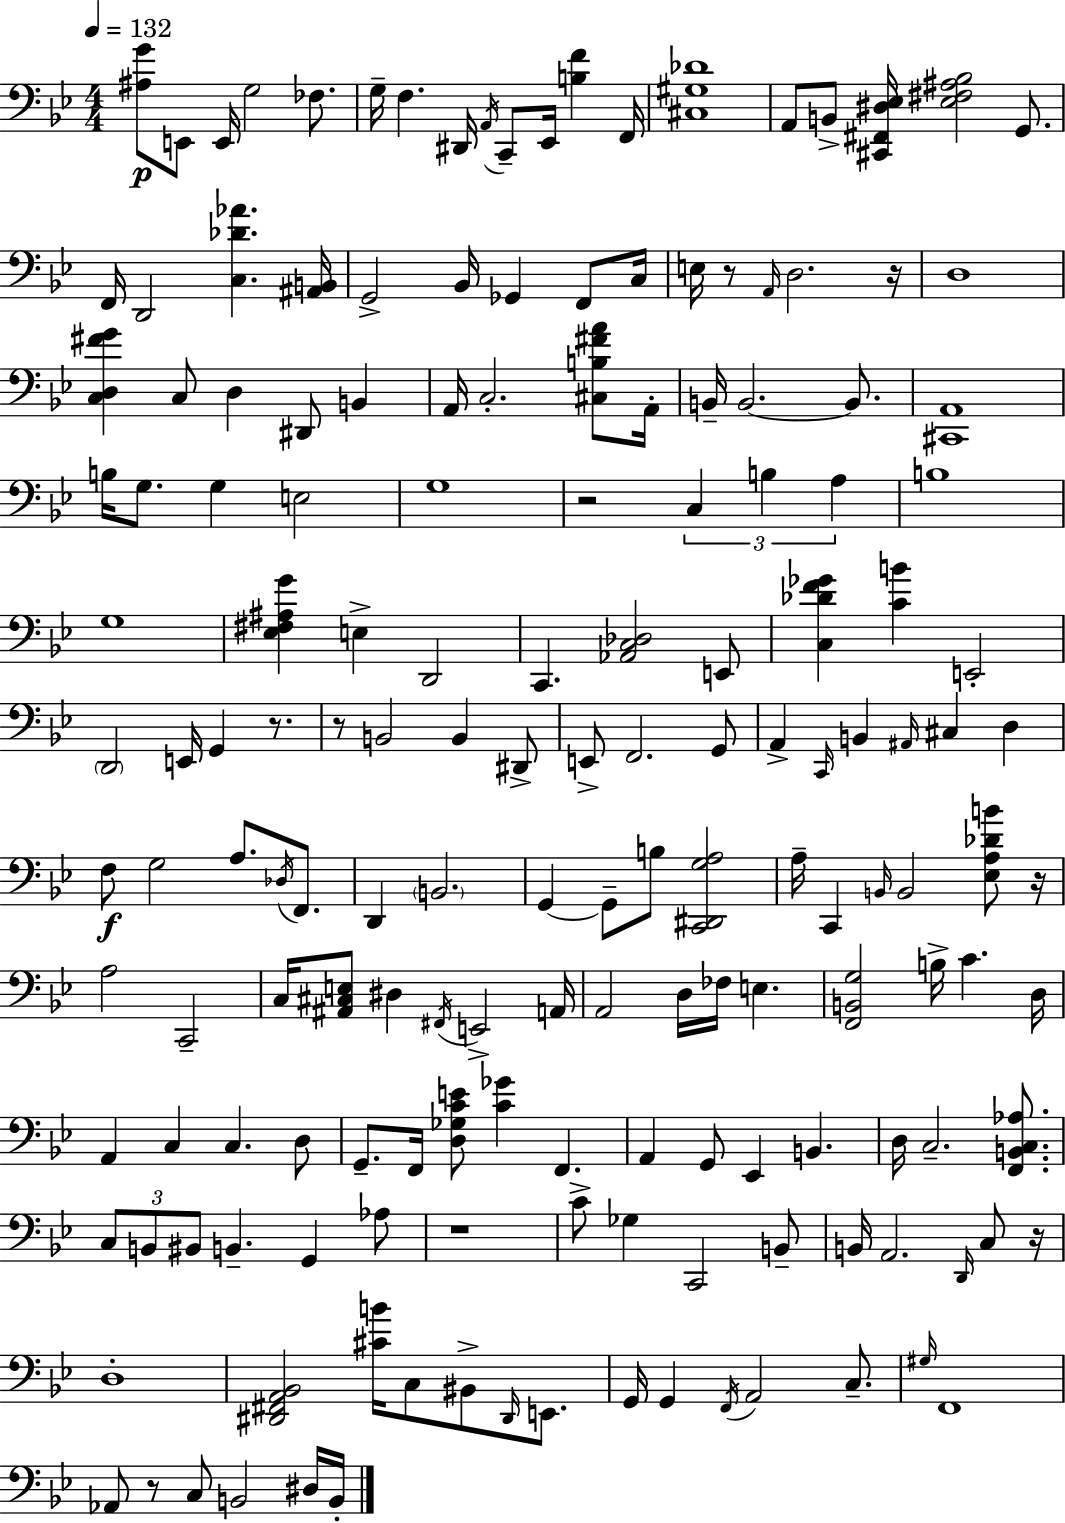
X:1
T:
M:4/4
L:1/8
Q:1/4=132
K:Bb clef=bass
!p![^A,G] =E,, =E,,/2 G,4 _F,3/2 | !tenuto!G,/2 F,3 ^D,,/2 {/A,,/2} !tenuto!C,, E,,/2 [=B,F]2 F,,/2 | [^C,^G,_D]8 | A,, !accent!=B,, [^C,,^F,,^D,E,]/2 [E,^F,^A,_B,]4 G,,3/2 |
F,,/2 D,,4 [C,_D_A]3 [^A,,=B,,]/2 | !accent!G,,4 B,,/2 _G,,2 F,, C,/2 | =E,/2 z {A,,/2} D,6 z/2 | D,8 |
[C,D,^FG]2 C, D,2 ^D,, =B,,2 | A,,/2 .C,6 [^C,=B,^FA] .A,,/2 | !tenuto!=B,,/2 =B,,6- =B,,3/2 | [^C,,A,,]8 |
=B,/2 G,3/2 G,2 =E,4 | G,8 | z4 (3C,2 =B,2 A,2 | =B,8 |
G,8 | [E,^F,^A,G]2 !accent!=E,2 D,,4 | C,,3 [_A,,C,_D,]4 =E,, | [C,_DF_G]2 [C=B]2 .=E,,4 |
D,,4 =E,,/2 G,,2 z3/2 | z =B,,4 =B,,2 !accent!^D,, | !accent!=E,, F,,6 G,, | !accent!A,,2 {C,,/2} =B,,2 {^A,,/2} ^C,2 D,2 |
!f!F, G,4 A,3/2 {/_D,/2} F,,3/2 | D,,2 =B,,6 | G,,2- !tenuto!G,, =B, [C,,^D,,G,A,]4 | !tenuto!A,/2 C,,2 {=B,,/2} =B,,4 [E,A,_D=B] z/2 |
A,4 !tenuto!C,,4 | C,/2 [^A,,^C,=E,] ^D,2 {/^F,,/2} !accent!=E,,4 =A,,/2 | A,,4 D,/2 _F,/2 =E,3 | [F,,=B,,G,]4 !accent!=B,/2 C3 D,/2 |
A,,2 C,2 C,3 D, | !tenuto!G,,3/2 F,,/2 [D,_G,C=E] [C_G]2 F,,3 | A,,2 G,, E,,2 =B,,3 | D,/2 !tenuto!C,6 [F,,=B,,C,_A,]3/2 |
(3C, =B,, ^B,, !tenuto!=B,,3 G,,2 _A, | z8 | !accent!C _G,2 C,,4 !tenuto!=B,, | =B,,/2 A,,6 {D,,/2} C, z/2 |
.D,8 | [^D,,^F,,A,,B,,]4 [^C=B]/2 =C, !accent!^B,, {^D,,/2} =E,,3/2 | G,,/2 G,,2 {/F,,/2} A,,4 !tenuto!C,3/2 | {^G,/2} F,,8 |
_A,, z C, =B,,4 ^D,/2 .=B,,/2 |]